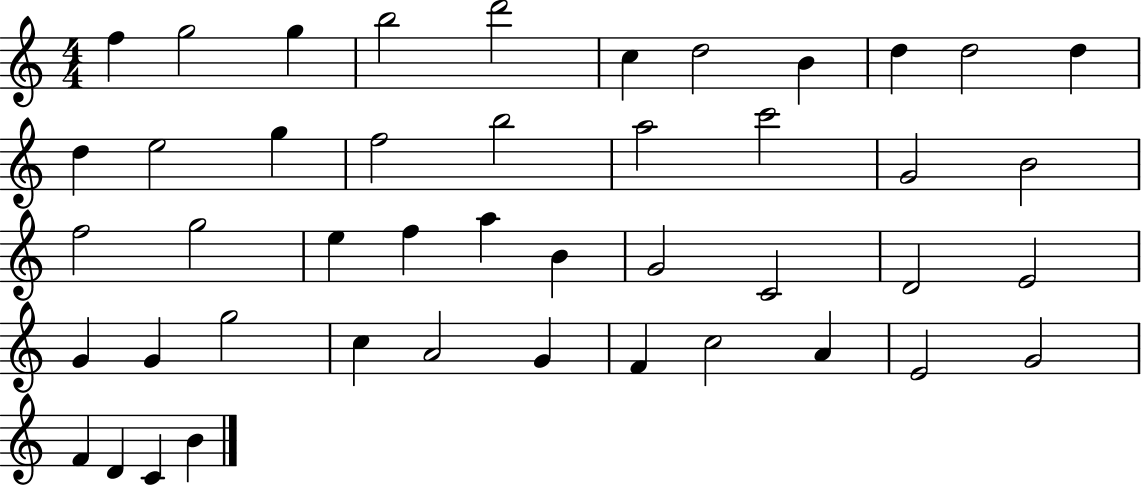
F5/q G5/h G5/q B5/h D6/h C5/q D5/h B4/q D5/q D5/h D5/q D5/q E5/h G5/q F5/h B5/h A5/h C6/h G4/h B4/h F5/h G5/h E5/q F5/q A5/q B4/q G4/h C4/h D4/h E4/h G4/q G4/q G5/h C5/q A4/h G4/q F4/q C5/h A4/q E4/h G4/h F4/q D4/q C4/q B4/q